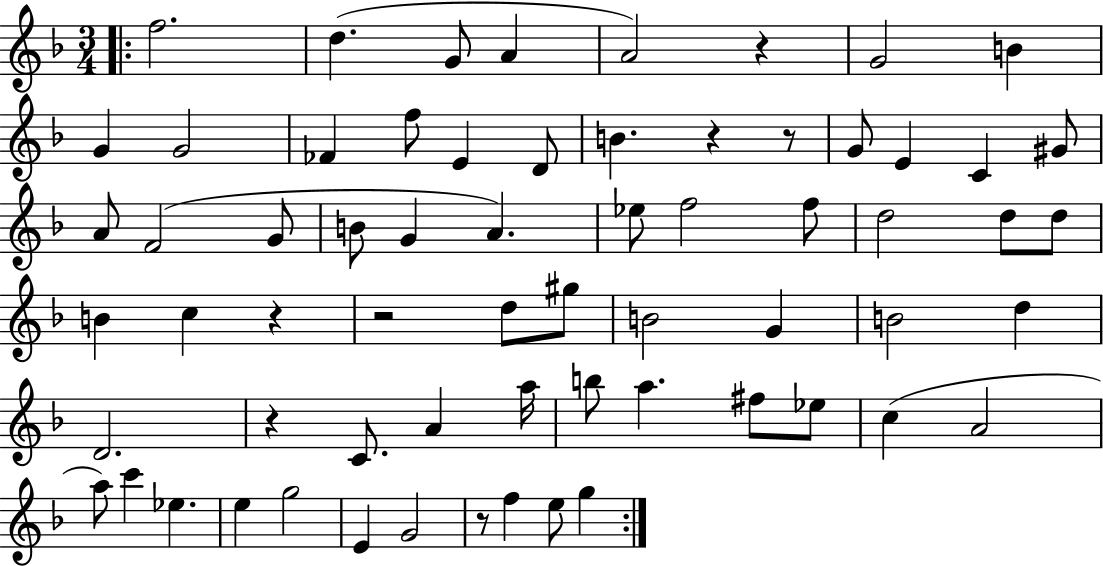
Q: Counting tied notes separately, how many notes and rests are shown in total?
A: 65